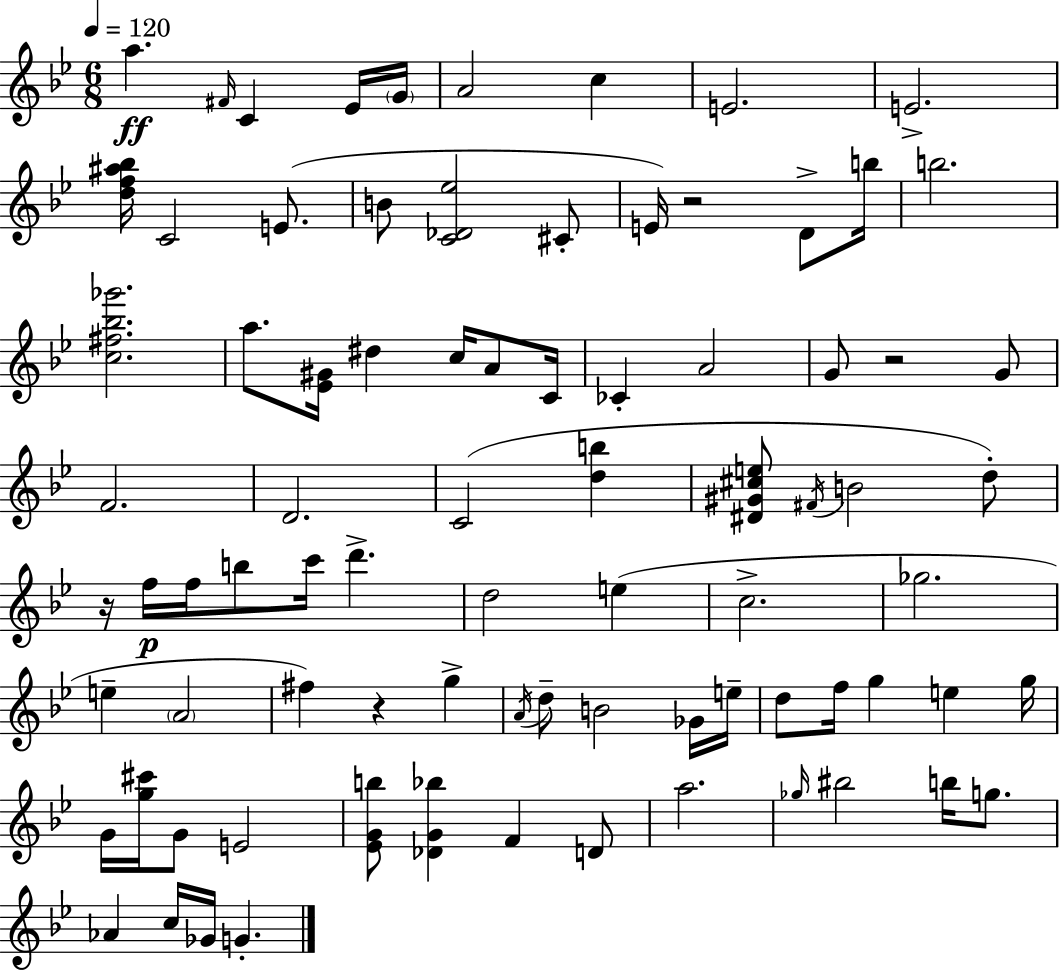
{
  \clef treble
  \numericTimeSignature
  \time 6/8
  \key bes \major
  \tempo 4 = 120
  a''4.\ff \grace { fis'16 } c'4 ees'16 \parenthesize g'16 | a'2 c''4 | e'2. | e'2.-> | \break <d'' f'' ais'' bes''>16 c'2 e'8.( | b'8 <c' des' ees''>2 cis'8-. | e'16) r2 d'8-> b''16 | b''2. | \break <c'' fis'' bes'' ges'''>2. | a''8. <ees' gis'>16 dis''4 c''16 a'8 c'16 | ces'4-. a'2 | g'8 r2 g'8 | \break f'2. | d'2. | c'2( <d'' b''>4 | <dis' gis' cis'' e''>8 \acciaccatura { fis'16 } b'2 d''8-.) | \break r16 f''16\p f''16 b''8 c'''16 d'''4.-> | d''2 e''4( | c''2.-> | ges''2. | \break e''4-- \parenthesize a'2 | fis''4) r4 g''4-> | \acciaccatura { a'16 } d''8-- b'2 ges'16 e''16-- | d''8 f''16 g''4 e''4 g''16 | \break g'16 <g'' cis'''>16 g'8 e'2 | <ees' g' b''>8 <des' g' bes''>4 f'4 d'8 | a''2. | \grace { ges''16 } bis''2 b''16 g''8. | \break aes'4 c''16 ges'16 g'4.-. | \bar "|."
}